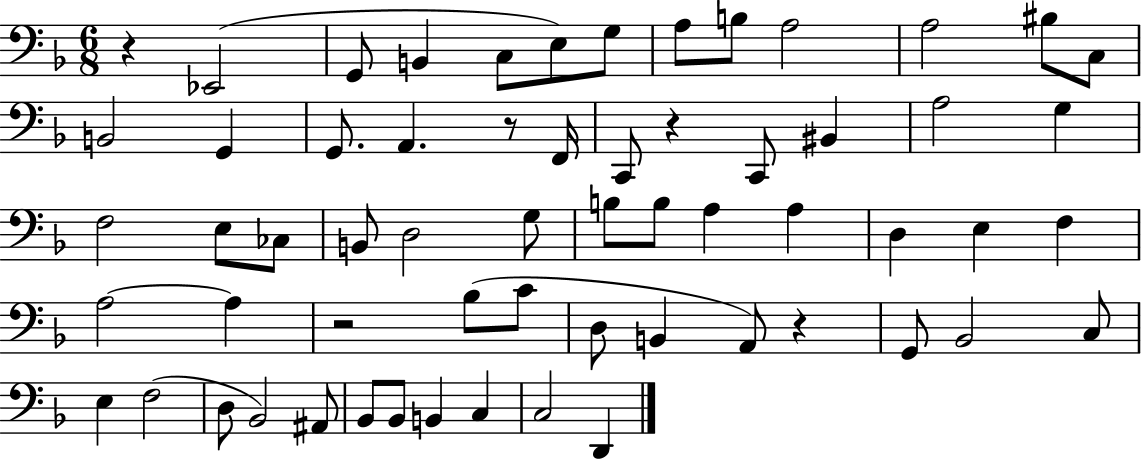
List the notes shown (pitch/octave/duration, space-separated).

R/q Eb2/h G2/e B2/q C3/e E3/e G3/e A3/e B3/e A3/h A3/h B#3/e C3/e B2/h G2/q G2/e. A2/q. R/e F2/s C2/e R/q C2/e B#2/q A3/h G3/q F3/h E3/e Cb3/e B2/e D3/h G3/e B3/e B3/e A3/q A3/q D3/q E3/q F3/q A3/h A3/q R/h Bb3/e C4/e D3/e B2/q A2/e R/q G2/e Bb2/h C3/e E3/q F3/h D3/e Bb2/h A#2/e Bb2/e Bb2/e B2/q C3/q C3/h D2/q